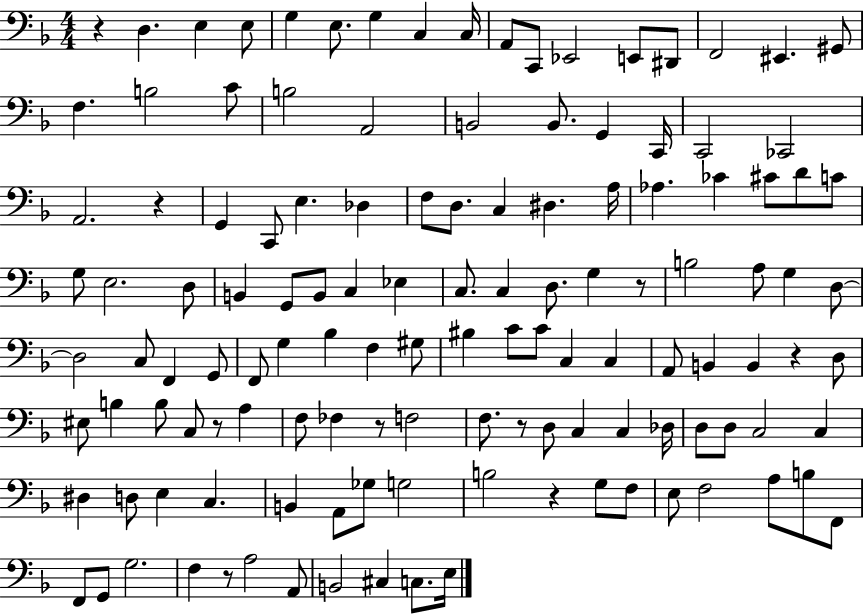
X:1
T:
M:4/4
L:1/8
K:F clef=bass
z2 D,3 E,2 E, | G,2 E,3/2 G,2 C,2 C,/2 | A,, C,, _E,,4 =E,, ^D,, | F,,4 ^E,,3 ^G,, |
F,3 =B,4 C | =B,4 A,,4 | =B,,4 =B,,3/2 G,,2 C,,/2 | C,,4 _C,,4 |
A,,6 z2 | G,,2 C,, E,3 _D,2 | F, D,3/2 C,2 ^D,3 A,/2 | _A,3 _C2 ^C D =C |
G, E,6 D, | =B,,2 G,, =B,, C,2 _E,2 | C,3/2 C,2 D,3/2 G,2 z | =B,4 A, G,2 D,- |
D,4 C, F,,2 G,, | F,, G,2 B,2 F,2 ^G, | ^B,2 C C C,2 C,2 | A,, =B,,2 =B,,2 z2 D, |
^E, =B,2 =B, C, z A,2 | F, _F,2 z =F,4 | F,3/2 z D, C,2 C,2 _D,/2 | D, D, C,4 C,2 |
^D,2 =D, E,2 C,3 | =B,,2 A,, _G, =G,4 | =B,4 z2 G, F, | E, F,4 A, =B, F,, |
F,, G,, G,6 | F,2 z A,4 A,, | =B,,4 ^C,2 =C,3/2 E,/2 |]